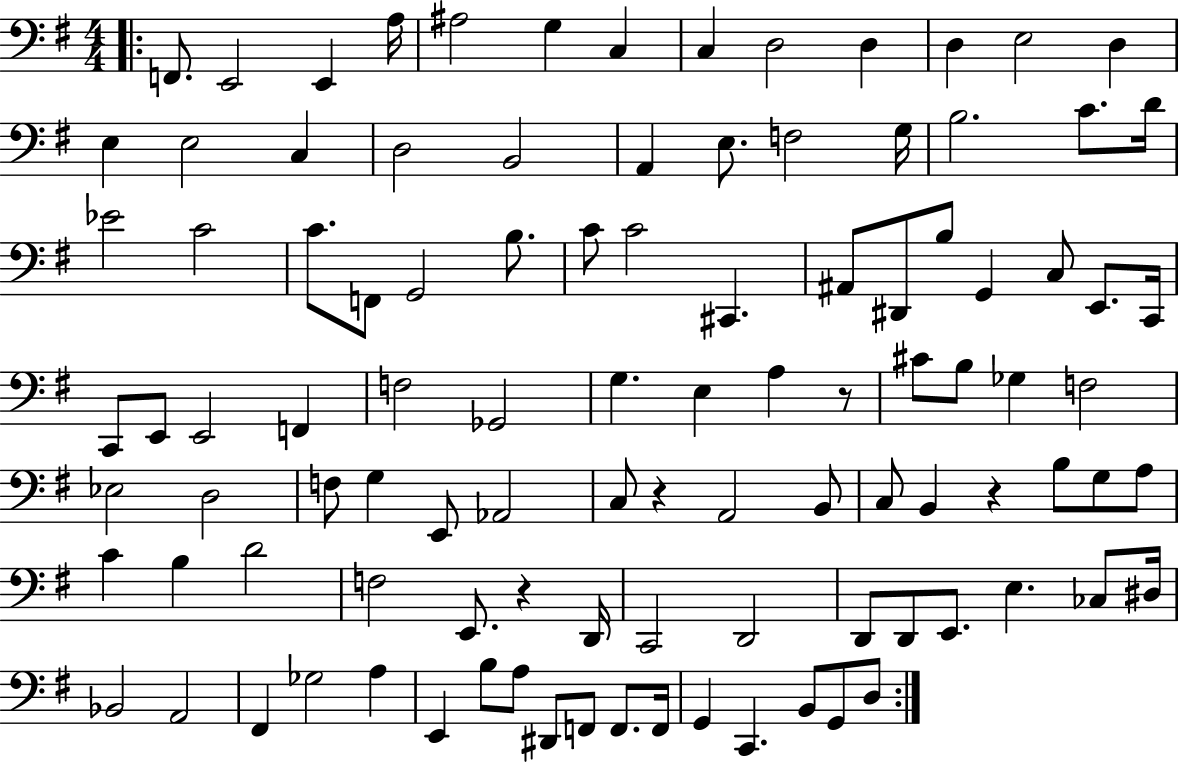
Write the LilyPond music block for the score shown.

{
  \clef bass
  \numericTimeSignature
  \time 4/4
  \key g \major
  \repeat volta 2 { \bar ".|:" f,8. e,2 e,4 a16 | ais2 g4 c4 | c4 d2 d4 | d4 e2 d4 | \break e4 e2 c4 | d2 b,2 | a,4 e8. f2 g16 | b2. c'8. d'16 | \break ees'2 c'2 | c'8. f,8 g,2 b8. | c'8 c'2 cis,4. | ais,8 dis,8 b8 g,4 c8 e,8. c,16 | \break c,8 e,8 e,2 f,4 | f2 ges,2 | g4. e4 a4 r8 | cis'8 b8 ges4 f2 | \break ees2 d2 | f8 g4 e,8 aes,2 | c8 r4 a,2 b,8 | c8 b,4 r4 b8 g8 a8 | \break c'4 b4 d'2 | f2 e,8. r4 d,16 | c,2 d,2 | d,8 d,8 e,8. e4. ces8 dis16 | \break bes,2 a,2 | fis,4 ges2 a4 | e,4 b8 a8 dis,8 f,8 f,8. f,16 | g,4 c,4. b,8 g,8 d8 | \break }
}